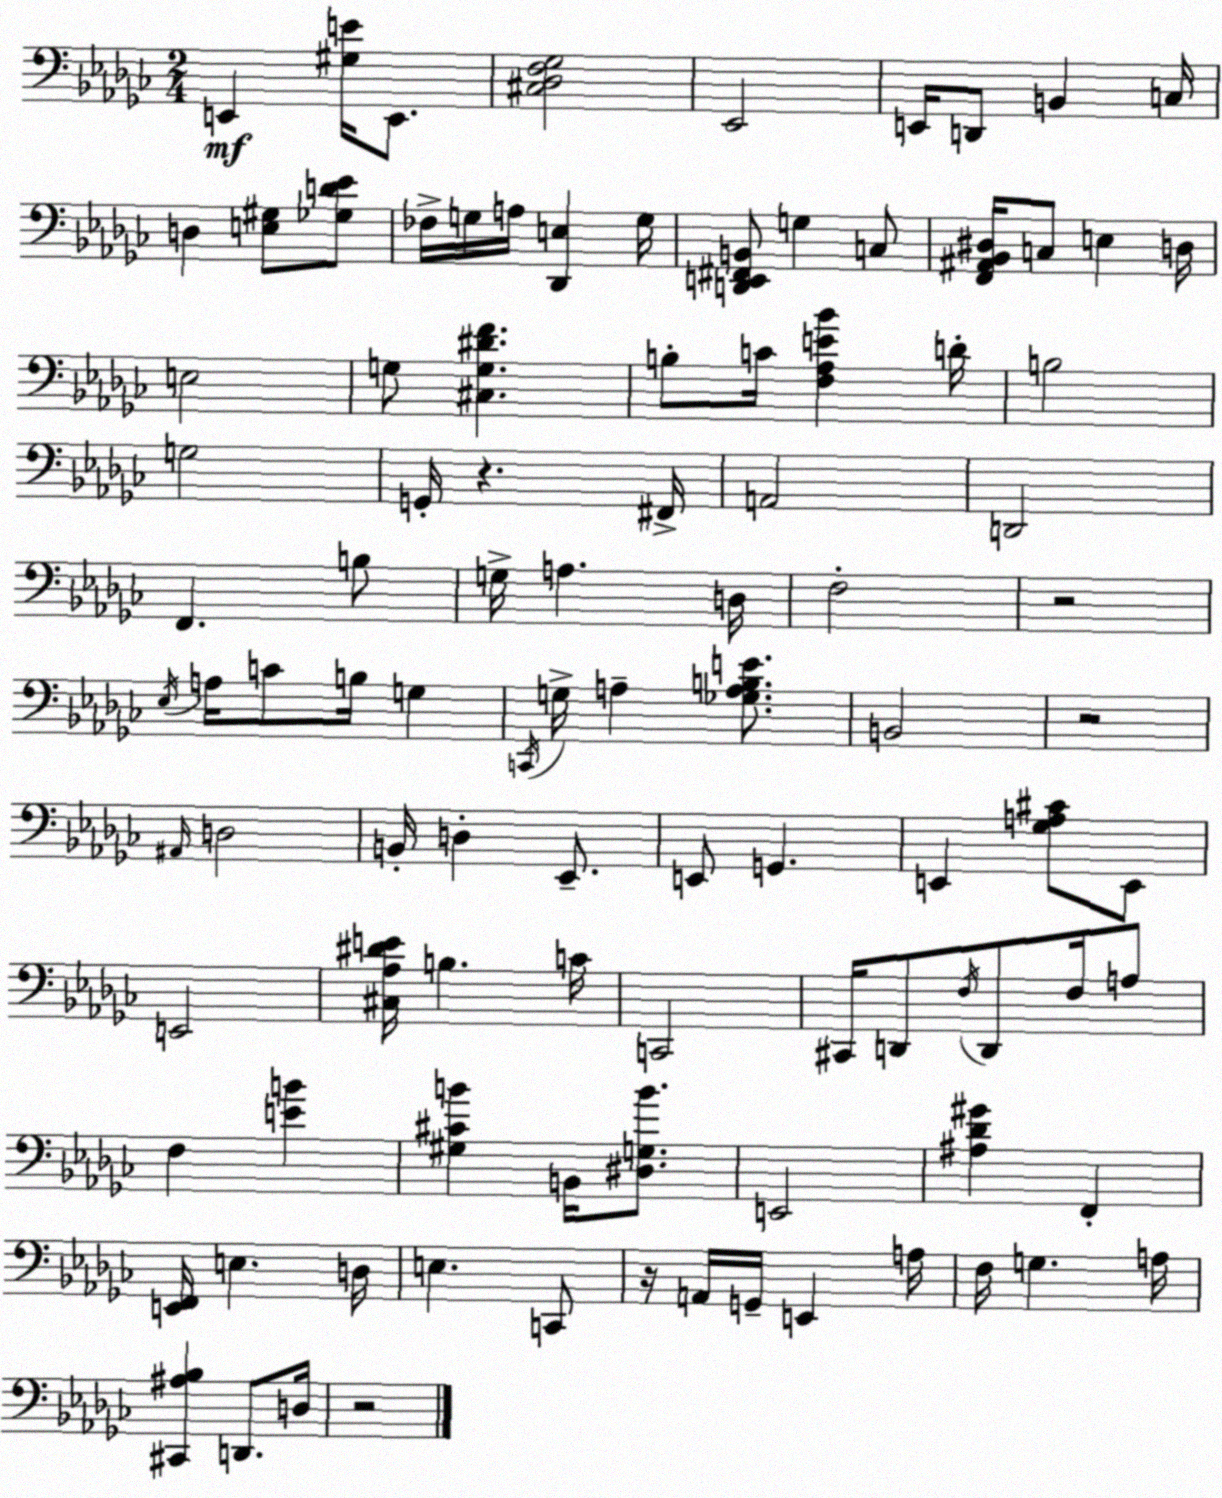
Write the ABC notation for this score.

X:1
T:
M:2/4
L:1/8
K:Ebm clef=bass
!mf!=E,,2 [^G,=E]/2 =E,,3/2 | [^C,D,F,G,]4 | E,,4 | =E,,/2 =D,, =B,,2 =C,/2 |
=D,2 [=E,^G,] [_G,=D_E] | !accent!_F,/2 =G,/2 =A,/2 [D,,=E,]2 =G,/2 | [=D,,=E,,^F,,=B,,] =G,2 =C, | [F,,^A,,B,,^D,]/2 =C, =E,2 =D,/2 |
=E,4 | =G, [^C,=G,^DF]3 | .=B, =C/2 [F,A,=E_B]2 .=D/2 | =B,4 |
=G,4 | .=G,,/2 z3 !accent!^F,,/2 | =A,,4 | =D,,4 |
F,,3 =B, | !accent!=G,/2 =A,3 =D,/2 | .F,4 | z4 |
{/E,/2} =A,/2 =C =B,/2 =G,2 | {/=C,,/2} !accent!=G,/2 !tenuto!=A,2 [_G,=A,=B,=E]3/2 | =B,,4 | z4 |
{^A,,/2} =D,4 | .=B,,/2 .=D,2 !tenuto!E,,3/2 | =E,, =G,,3 | =E,,2 [G,=A,^C] =E,, |
=E,,4 | [^C,A,^D=E]/2 =B,3 =C/2 | =C,,4 | ^C,,/2 =D,, {/F,/2} =D,, F,/2 =A, |
F,2 [=E=B]2 | [^G,^C=B]2 =B,,/2 [^D,=G,=B]3/2 | =E,,4 | [^A,D^G]2 .F,,2 |
[=E,,F,,]/2 =E,3 =D,/2 | =E,3 =C,, | z/2 =A,,/2 !tenuto!=G,,/2 =E,,2 =A,/2 | F,/2 =G,3 =A,/2 |
[^C,,^A,B,]2 =D,,3/2 =D,/2 | z4 |]